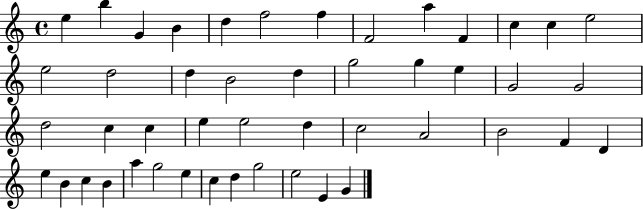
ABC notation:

X:1
T:
M:C
L:1/8
K:C
e2 b2 G2 B2 | d2 f4 f2 | F4 a2 F2 | c2 c2 e4 |
e4 d4 | d2 B4 d2 | g4 g2 e2 | G4 G4 |
d4 c2 c2 | e2 e4 d2 | c4 A4 | B4 F2 D2 |
e2 B2 c2 B2 | a2 g4 e2 | c2 d2 g4 | e4 E2 G2 |]